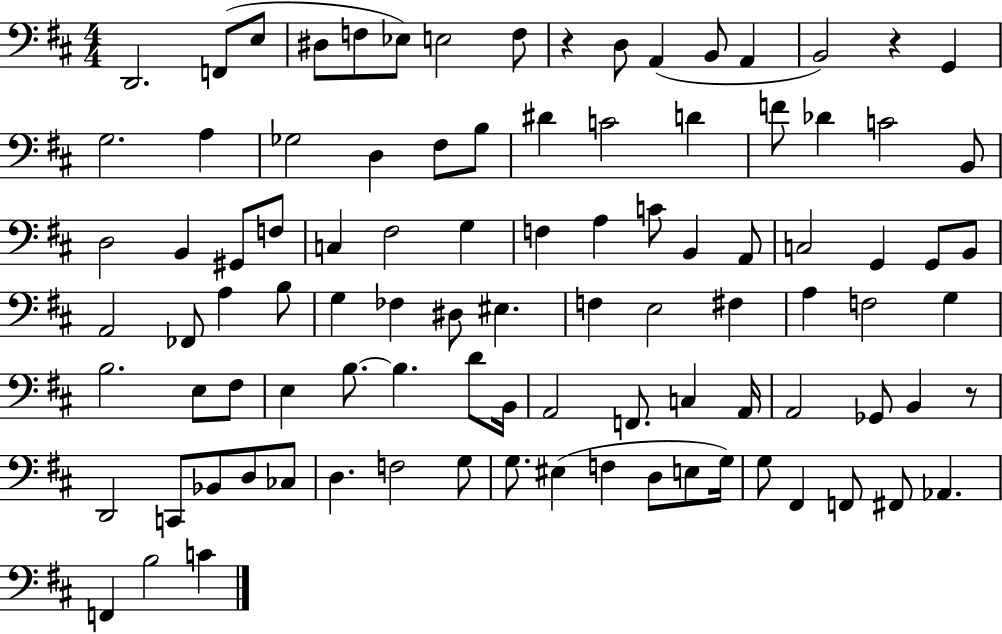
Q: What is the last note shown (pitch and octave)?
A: C4